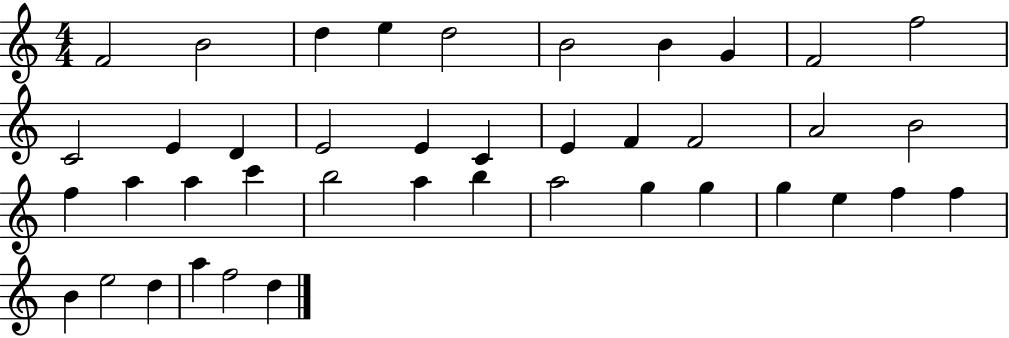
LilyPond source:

{
  \clef treble
  \numericTimeSignature
  \time 4/4
  \key c \major
  f'2 b'2 | d''4 e''4 d''2 | b'2 b'4 g'4 | f'2 f''2 | \break c'2 e'4 d'4 | e'2 e'4 c'4 | e'4 f'4 f'2 | a'2 b'2 | \break f''4 a''4 a''4 c'''4 | b''2 a''4 b''4 | a''2 g''4 g''4 | g''4 e''4 f''4 f''4 | \break b'4 e''2 d''4 | a''4 f''2 d''4 | \bar "|."
}